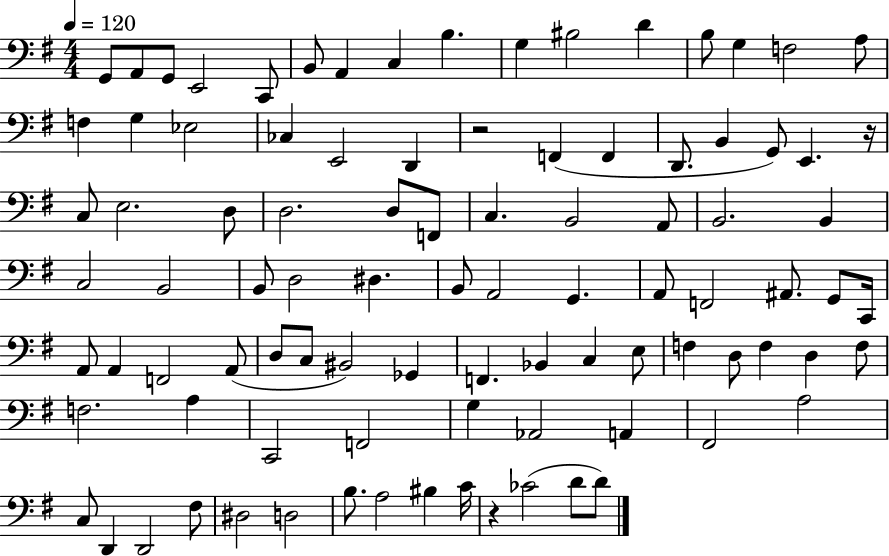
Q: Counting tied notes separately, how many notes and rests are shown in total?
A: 94